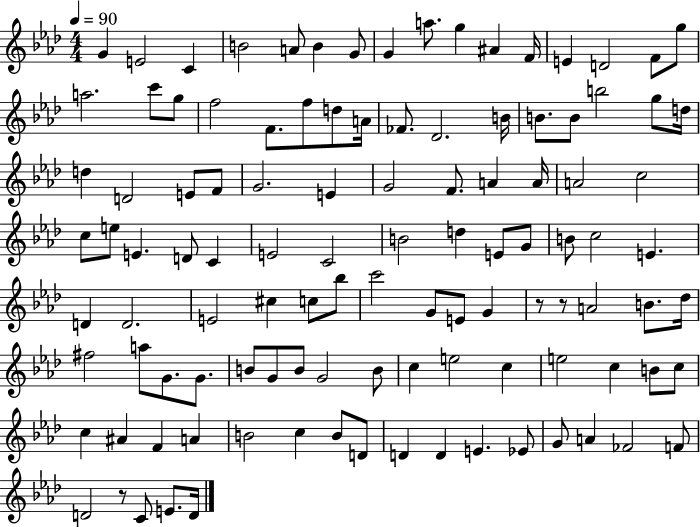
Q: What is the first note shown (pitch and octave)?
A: G4